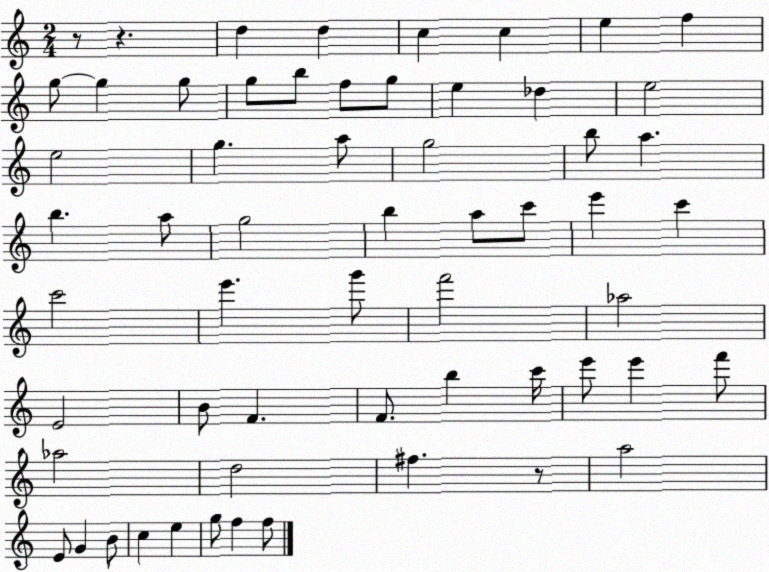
X:1
T:
M:2/4
L:1/8
K:C
z z3 | d2 d2 | c2 c2 | e2 f2 |
g- g2 g | g b f g | e2 _d2 | e4 |
e4 | g3 a | g4 | b a3 |
b3 a | g4 | b2 a c' | e'2 c'2 |
c'4 | e'3 g' | f'4 | _a4 |
E4 | B F3 | F3/2 b2 c'/2 | e' e'2 f' |
_a4 | d4 | ^f3 z | a4 |
E G2 B | c2 e2 | g f2 f |]